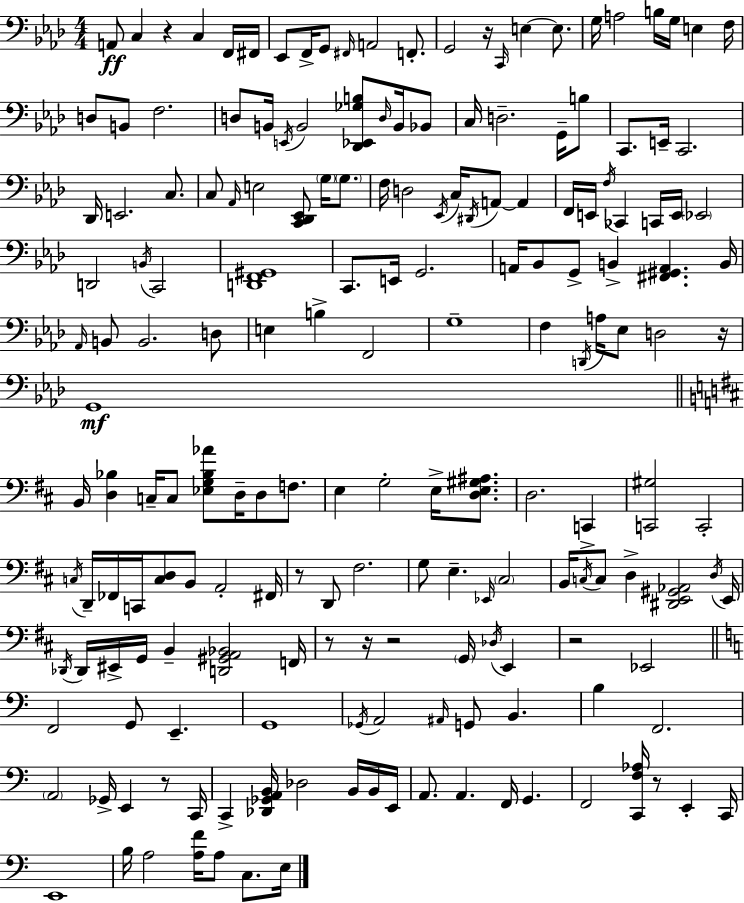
{
  \clef bass
  \numericTimeSignature
  \time 4/4
  \key aes \major
  a,8\ff c4 r4 c4 f,16 fis,16 | ees,8 f,16-> g,8 \grace { fis,16 } a,2 f,8.-. | g,2 r16 \grace { c,16 } e4~ e8. | g16 a2 b16 g16 e4 f16 | \break d8 b,8 f2. | d8 b,16 \acciaccatura { e,16 } b,2 <des, ees, ges b>8 \grace { d16 } b,16 bes,8 | c16 d2.-- g,16-- b8 | c,8. e,16-- c,2. | \break des,16 e,2. c8. | c8 \grace { aes,16 } e2 <c, des, ees,>8 \parenthesize g16 \parenthesize g8. | f16 d2 \acciaccatura { ees,16 } c16 \acciaccatura { dis,16 } a,8~ a,4 | f,16 e,16 \acciaccatura { f16 } ces,4 c,16 e,16 \parenthesize ees,2 | \break d,2 \acciaccatura { b,16 } c,2 | <d, f, gis,>1 | c,8. e,16 g,2. | a,16 bes,8 g,8-> b,4-> <fis, gis, a,>4. b,16 | \break \grace { aes,16 } b,8 b,2. d8 | e4 b4-> f,2 | g1-- | f4 \acciaccatura { d,16 } a16 ees8 d2 r16 | \break g,1\mf | \bar "||" \break \key d \major b,16 <d bes>4 c16-- c8 <ees g bes aes'>8 d16-- d8 f8. | e4 g2-. e16-> <d e gis ais>8. | d2. c,4-> | <c, gis>2 c,2-. | \break \acciaccatura { c16 } d,16-- fes,16 c,16 <c d>8 b,8 a,2-. fis,16 | r8 d,8 fis2. | g8 e4.-- \grace { ees,16 } \parenthesize cis2 | b,16 \acciaccatura { c16 } c8 d4-> <dis, e, gis, aes,>2 \acciaccatura { d16 } e,16 | \break \acciaccatura { des,16 } des,16 eis,16-> g,16 b,4-- <d, gis, a, bes,>2 f,16 | r8 r16 r2 \parenthesize g,16 \acciaccatura { des16 } e,4 | r2 ees,2 | \bar "||" \break \key c \major f,2 g,8 e,4.-- | g,1 | \acciaccatura { ges,16 } a,2 \grace { ais,16 } g,8 b,4. | b4 f,2. | \break \parenthesize a,2 ges,16-> e,4 r8 c,16 | c,4-> <des, ges, a, b,>16 des2 b,16 b,16 e,16 | a,8. a,4. f,16 g,4. | f,2 <c, f aes>16 r8 e,4-. c,16 | \break e,1 | b16 a2 <a f'>16 a8 c8. e16 | \bar "|."
}